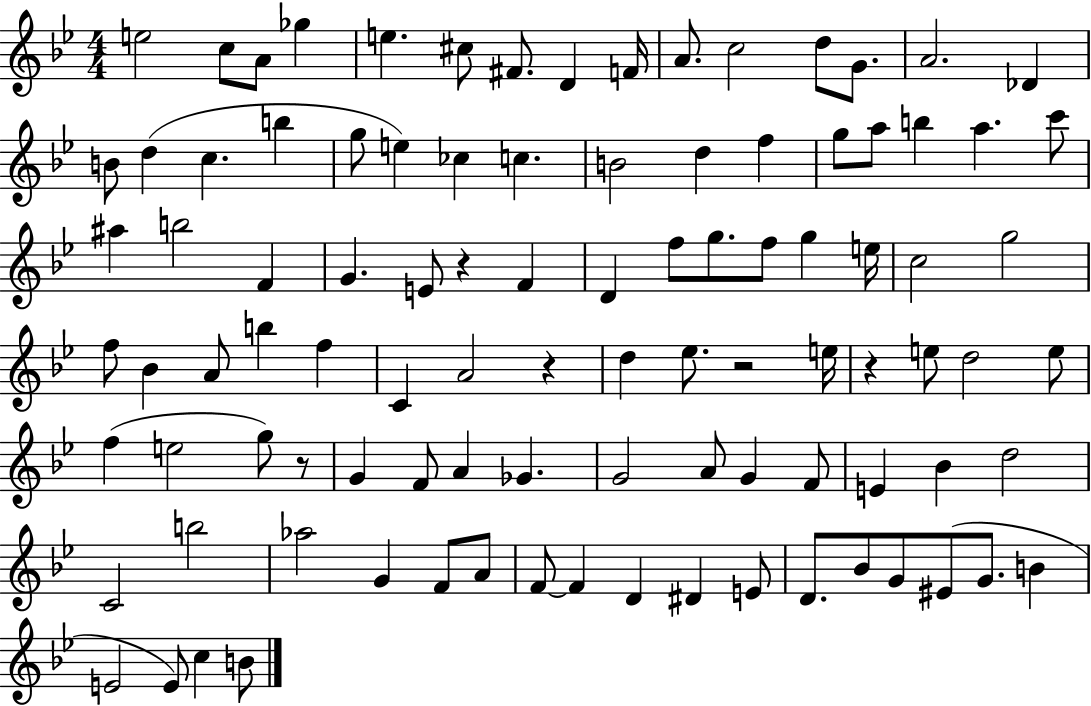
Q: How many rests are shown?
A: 5